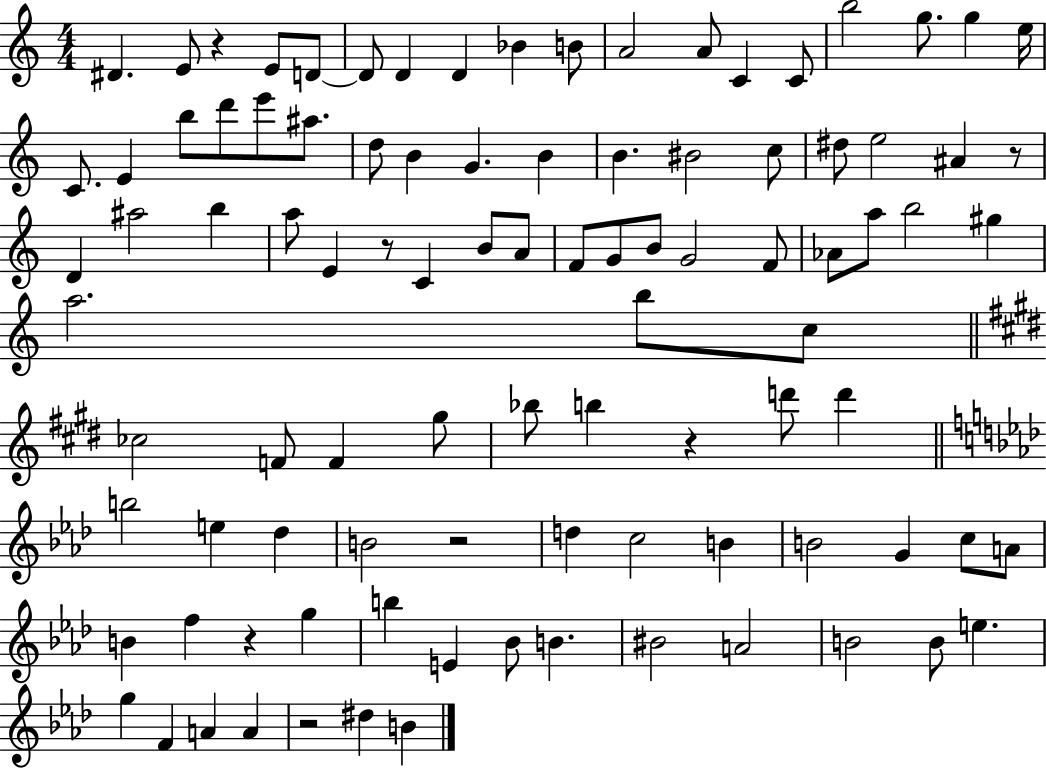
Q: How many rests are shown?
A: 7